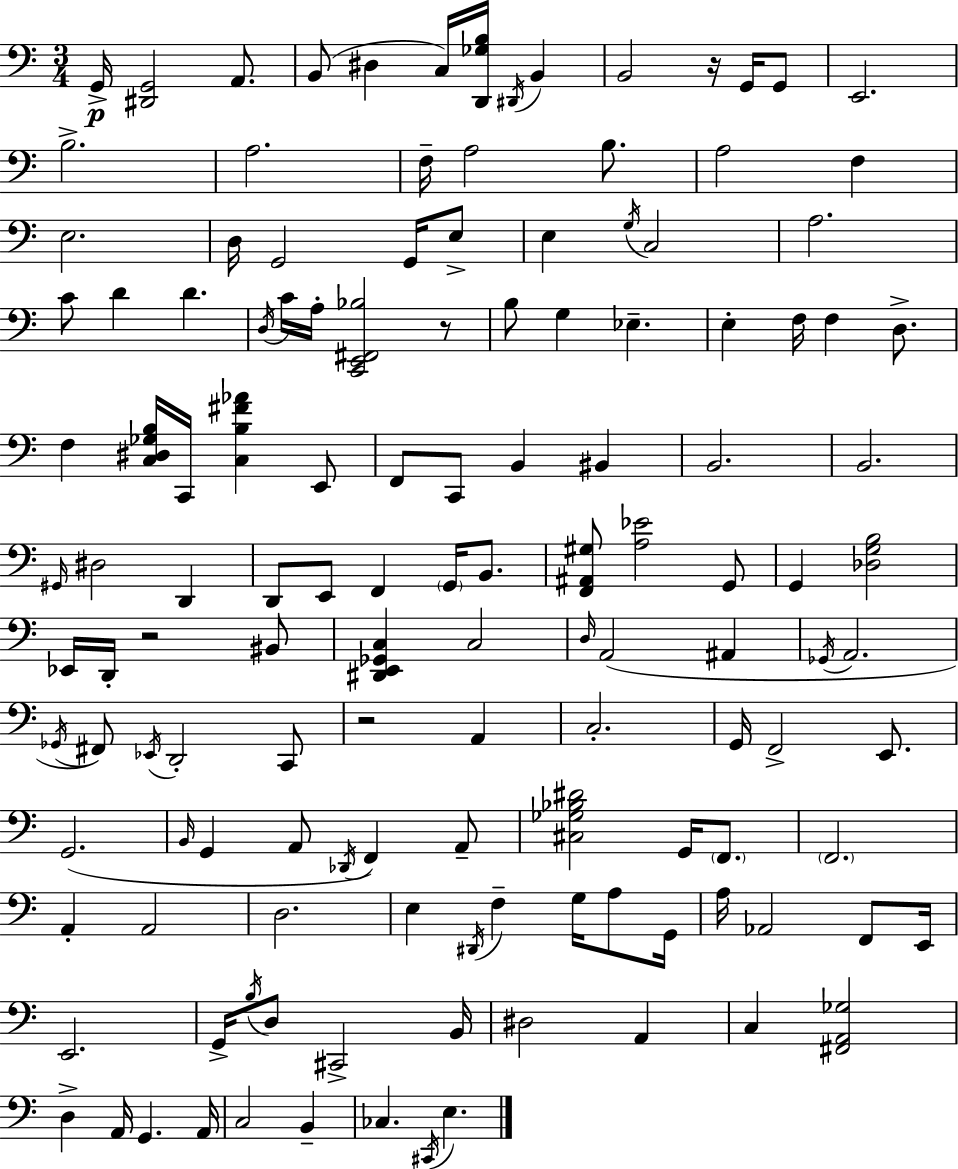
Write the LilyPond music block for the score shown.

{
  \clef bass
  \numericTimeSignature
  \time 3/4
  \key a \minor
  g,16->\p <dis, g,>2 a,8. | b,8( dis4 c16) <d, ges b>16 \acciaccatura { dis,16 } b,4 | b,2 r16 g,16 g,8 | e,2. | \break b2.-> | a2. | f16-- a2 b8. | a2 f4 | \break e2. | d16 g,2 g,16 e8-> | e4 \acciaccatura { g16 } c2 | a2. | \break c'8 d'4 d'4. | \acciaccatura { d16 } c'16 a16-. <c, e, fis, bes>2 r8 | b8 g4 ees4.-- | e4-. f16 f4 d8.-> | \break f4 <c dis ges b>16 c,16 <c b fis' aes'>4 e,8 | f,8 c,8 b,4 bis,4 | b,2. | b,2. | \break \grace { gis,16 } dis2 d,4 | d,8 e,8 f,4 \parenthesize g,16 b,8. | <f, ais, gis>8 <a ees'>2 g,8 | g,4 <des g b>2 | \break ees,16 d,16-. r2 bis,8 | <dis, e, ges, c>4 c2 | \grace { d16 }( a,2 ais,4 | \acciaccatura { ges,16 } a,2. | \break \acciaccatura { ges,16 }) fis,8 \acciaccatura { ees,16 } d,2-. c,8 | r2 a,4 | c2.-. | g,16 f,2-> e,8. | \break g,2.( | \grace { b,16 } g,4 a,8 \acciaccatura { des,16 }) f,4 a,8-- | <cis ges bes dis'>2 g,16 \parenthesize f,8. | \parenthesize f,2. | \break a,4-. a,2 | d2. | e4 \acciaccatura { dis,16 } f4-- g16 a8 g,16 | a16 aes,2 f,8 e,16 | \break e,2. | g,16-> \acciaccatura { b16 } d8 cis,2-> b,16 | dis2 a,4 | c4 <fis, a, ges>2 | \break d4-> a,16 g,4. a,16 | c2 b,4-- | ces4. \acciaccatura { cis,16 } e4. | \bar "|."
}